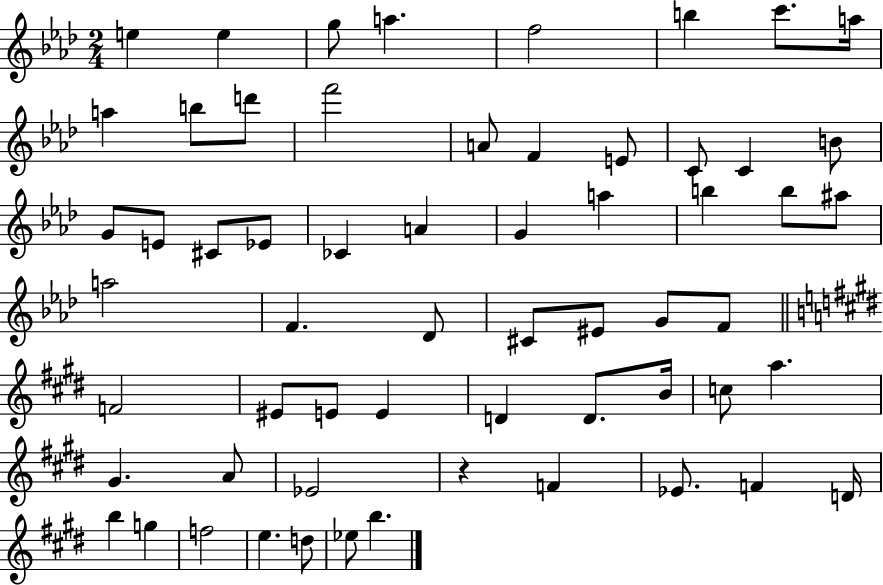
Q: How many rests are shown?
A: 1